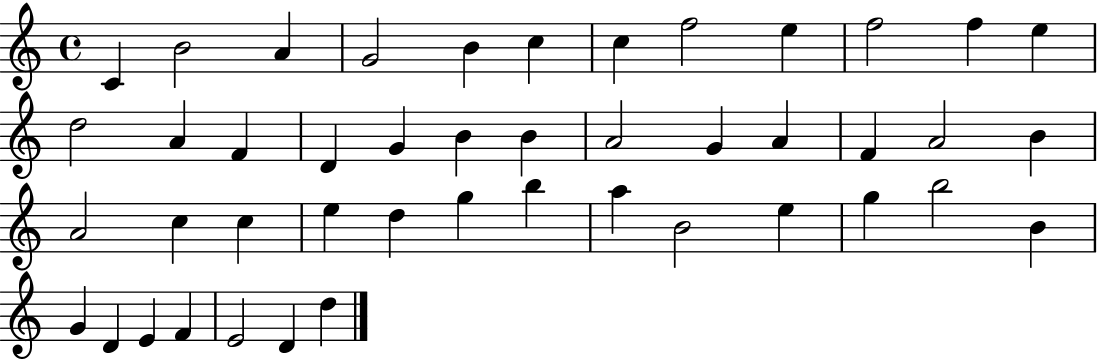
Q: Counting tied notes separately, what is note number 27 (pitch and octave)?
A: C5